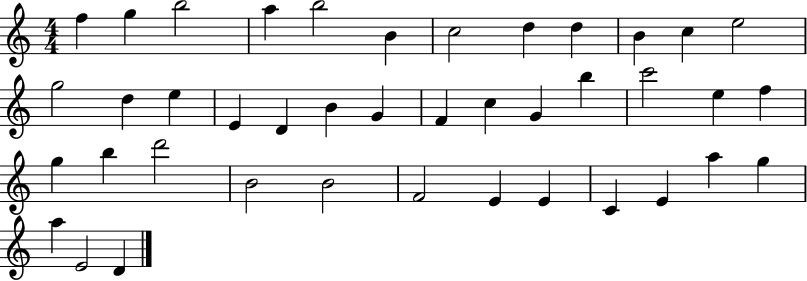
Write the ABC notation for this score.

X:1
T:
M:4/4
L:1/8
K:C
f2 g2 b4 | a2 b4 B2 | c4 d2 d2 | B2 c2 e4 |
g4 d2 e2 | E2 D2 B2 G2 | F2 c2 G2 b2 | c'4 e2 f2 |
g2 b2 d'4 | B4 B4 | F4 E2 E2 | C2 E2 a2 g2 |
a2 E4 D2 |]